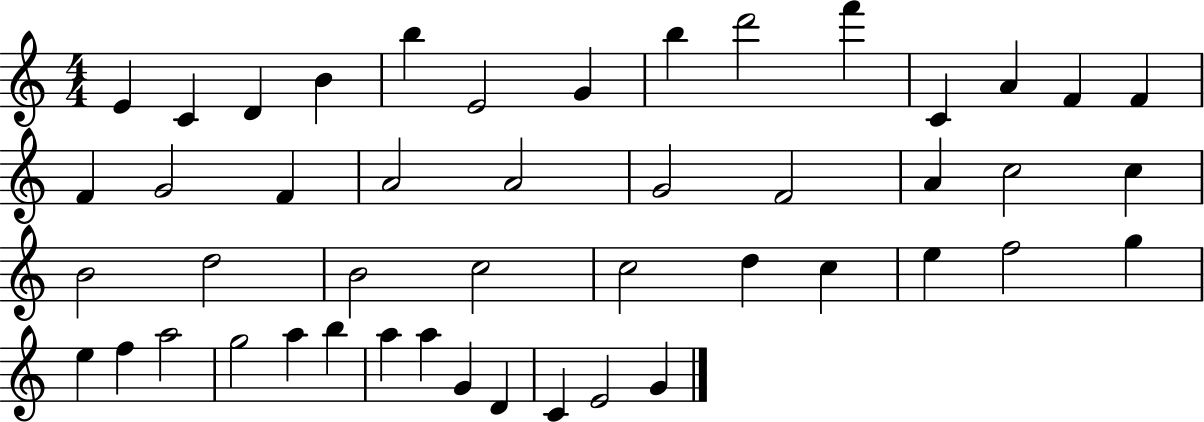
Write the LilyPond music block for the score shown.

{
  \clef treble
  \numericTimeSignature
  \time 4/4
  \key c \major
  e'4 c'4 d'4 b'4 | b''4 e'2 g'4 | b''4 d'''2 f'''4 | c'4 a'4 f'4 f'4 | \break f'4 g'2 f'4 | a'2 a'2 | g'2 f'2 | a'4 c''2 c''4 | \break b'2 d''2 | b'2 c''2 | c''2 d''4 c''4 | e''4 f''2 g''4 | \break e''4 f''4 a''2 | g''2 a''4 b''4 | a''4 a''4 g'4 d'4 | c'4 e'2 g'4 | \break \bar "|."
}